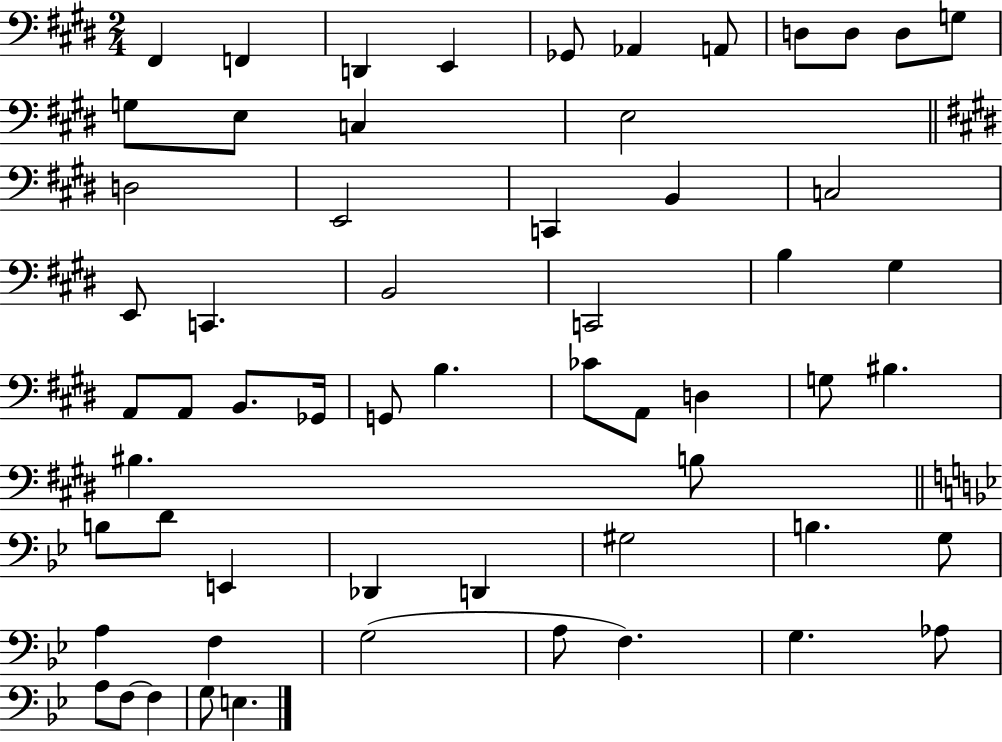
{
  \clef bass
  \numericTimeSignature
  \time 2/4
  \key e \major
  fis,4 f,4 | d,4 e,4 | ges,8 aes,4 a,8 | d8 d8 d8 g8 | \break g8 e8 c4 | e2 | \bar "||" \break \key e \major d2 | e,2 | c,4 b,4 | c2 | \break e,8 c,4. | b,2 | c,2 | b4 gis4 | \break a,8 a,8 b,8. ges,16 | g,8 b4. | ces'8 a,8 d4 | g8 bis4. | \break bis4. b8 | \bar "||" \break \key bes \major b8 d'8 e,4 | des,4 d,4 | gis2 | b4. g8 | \break a4 f4 | g2( | a8 f4.) | g4. aes8 | \break a8 f8~ f4 | g8 e4. | \bar "|."
}